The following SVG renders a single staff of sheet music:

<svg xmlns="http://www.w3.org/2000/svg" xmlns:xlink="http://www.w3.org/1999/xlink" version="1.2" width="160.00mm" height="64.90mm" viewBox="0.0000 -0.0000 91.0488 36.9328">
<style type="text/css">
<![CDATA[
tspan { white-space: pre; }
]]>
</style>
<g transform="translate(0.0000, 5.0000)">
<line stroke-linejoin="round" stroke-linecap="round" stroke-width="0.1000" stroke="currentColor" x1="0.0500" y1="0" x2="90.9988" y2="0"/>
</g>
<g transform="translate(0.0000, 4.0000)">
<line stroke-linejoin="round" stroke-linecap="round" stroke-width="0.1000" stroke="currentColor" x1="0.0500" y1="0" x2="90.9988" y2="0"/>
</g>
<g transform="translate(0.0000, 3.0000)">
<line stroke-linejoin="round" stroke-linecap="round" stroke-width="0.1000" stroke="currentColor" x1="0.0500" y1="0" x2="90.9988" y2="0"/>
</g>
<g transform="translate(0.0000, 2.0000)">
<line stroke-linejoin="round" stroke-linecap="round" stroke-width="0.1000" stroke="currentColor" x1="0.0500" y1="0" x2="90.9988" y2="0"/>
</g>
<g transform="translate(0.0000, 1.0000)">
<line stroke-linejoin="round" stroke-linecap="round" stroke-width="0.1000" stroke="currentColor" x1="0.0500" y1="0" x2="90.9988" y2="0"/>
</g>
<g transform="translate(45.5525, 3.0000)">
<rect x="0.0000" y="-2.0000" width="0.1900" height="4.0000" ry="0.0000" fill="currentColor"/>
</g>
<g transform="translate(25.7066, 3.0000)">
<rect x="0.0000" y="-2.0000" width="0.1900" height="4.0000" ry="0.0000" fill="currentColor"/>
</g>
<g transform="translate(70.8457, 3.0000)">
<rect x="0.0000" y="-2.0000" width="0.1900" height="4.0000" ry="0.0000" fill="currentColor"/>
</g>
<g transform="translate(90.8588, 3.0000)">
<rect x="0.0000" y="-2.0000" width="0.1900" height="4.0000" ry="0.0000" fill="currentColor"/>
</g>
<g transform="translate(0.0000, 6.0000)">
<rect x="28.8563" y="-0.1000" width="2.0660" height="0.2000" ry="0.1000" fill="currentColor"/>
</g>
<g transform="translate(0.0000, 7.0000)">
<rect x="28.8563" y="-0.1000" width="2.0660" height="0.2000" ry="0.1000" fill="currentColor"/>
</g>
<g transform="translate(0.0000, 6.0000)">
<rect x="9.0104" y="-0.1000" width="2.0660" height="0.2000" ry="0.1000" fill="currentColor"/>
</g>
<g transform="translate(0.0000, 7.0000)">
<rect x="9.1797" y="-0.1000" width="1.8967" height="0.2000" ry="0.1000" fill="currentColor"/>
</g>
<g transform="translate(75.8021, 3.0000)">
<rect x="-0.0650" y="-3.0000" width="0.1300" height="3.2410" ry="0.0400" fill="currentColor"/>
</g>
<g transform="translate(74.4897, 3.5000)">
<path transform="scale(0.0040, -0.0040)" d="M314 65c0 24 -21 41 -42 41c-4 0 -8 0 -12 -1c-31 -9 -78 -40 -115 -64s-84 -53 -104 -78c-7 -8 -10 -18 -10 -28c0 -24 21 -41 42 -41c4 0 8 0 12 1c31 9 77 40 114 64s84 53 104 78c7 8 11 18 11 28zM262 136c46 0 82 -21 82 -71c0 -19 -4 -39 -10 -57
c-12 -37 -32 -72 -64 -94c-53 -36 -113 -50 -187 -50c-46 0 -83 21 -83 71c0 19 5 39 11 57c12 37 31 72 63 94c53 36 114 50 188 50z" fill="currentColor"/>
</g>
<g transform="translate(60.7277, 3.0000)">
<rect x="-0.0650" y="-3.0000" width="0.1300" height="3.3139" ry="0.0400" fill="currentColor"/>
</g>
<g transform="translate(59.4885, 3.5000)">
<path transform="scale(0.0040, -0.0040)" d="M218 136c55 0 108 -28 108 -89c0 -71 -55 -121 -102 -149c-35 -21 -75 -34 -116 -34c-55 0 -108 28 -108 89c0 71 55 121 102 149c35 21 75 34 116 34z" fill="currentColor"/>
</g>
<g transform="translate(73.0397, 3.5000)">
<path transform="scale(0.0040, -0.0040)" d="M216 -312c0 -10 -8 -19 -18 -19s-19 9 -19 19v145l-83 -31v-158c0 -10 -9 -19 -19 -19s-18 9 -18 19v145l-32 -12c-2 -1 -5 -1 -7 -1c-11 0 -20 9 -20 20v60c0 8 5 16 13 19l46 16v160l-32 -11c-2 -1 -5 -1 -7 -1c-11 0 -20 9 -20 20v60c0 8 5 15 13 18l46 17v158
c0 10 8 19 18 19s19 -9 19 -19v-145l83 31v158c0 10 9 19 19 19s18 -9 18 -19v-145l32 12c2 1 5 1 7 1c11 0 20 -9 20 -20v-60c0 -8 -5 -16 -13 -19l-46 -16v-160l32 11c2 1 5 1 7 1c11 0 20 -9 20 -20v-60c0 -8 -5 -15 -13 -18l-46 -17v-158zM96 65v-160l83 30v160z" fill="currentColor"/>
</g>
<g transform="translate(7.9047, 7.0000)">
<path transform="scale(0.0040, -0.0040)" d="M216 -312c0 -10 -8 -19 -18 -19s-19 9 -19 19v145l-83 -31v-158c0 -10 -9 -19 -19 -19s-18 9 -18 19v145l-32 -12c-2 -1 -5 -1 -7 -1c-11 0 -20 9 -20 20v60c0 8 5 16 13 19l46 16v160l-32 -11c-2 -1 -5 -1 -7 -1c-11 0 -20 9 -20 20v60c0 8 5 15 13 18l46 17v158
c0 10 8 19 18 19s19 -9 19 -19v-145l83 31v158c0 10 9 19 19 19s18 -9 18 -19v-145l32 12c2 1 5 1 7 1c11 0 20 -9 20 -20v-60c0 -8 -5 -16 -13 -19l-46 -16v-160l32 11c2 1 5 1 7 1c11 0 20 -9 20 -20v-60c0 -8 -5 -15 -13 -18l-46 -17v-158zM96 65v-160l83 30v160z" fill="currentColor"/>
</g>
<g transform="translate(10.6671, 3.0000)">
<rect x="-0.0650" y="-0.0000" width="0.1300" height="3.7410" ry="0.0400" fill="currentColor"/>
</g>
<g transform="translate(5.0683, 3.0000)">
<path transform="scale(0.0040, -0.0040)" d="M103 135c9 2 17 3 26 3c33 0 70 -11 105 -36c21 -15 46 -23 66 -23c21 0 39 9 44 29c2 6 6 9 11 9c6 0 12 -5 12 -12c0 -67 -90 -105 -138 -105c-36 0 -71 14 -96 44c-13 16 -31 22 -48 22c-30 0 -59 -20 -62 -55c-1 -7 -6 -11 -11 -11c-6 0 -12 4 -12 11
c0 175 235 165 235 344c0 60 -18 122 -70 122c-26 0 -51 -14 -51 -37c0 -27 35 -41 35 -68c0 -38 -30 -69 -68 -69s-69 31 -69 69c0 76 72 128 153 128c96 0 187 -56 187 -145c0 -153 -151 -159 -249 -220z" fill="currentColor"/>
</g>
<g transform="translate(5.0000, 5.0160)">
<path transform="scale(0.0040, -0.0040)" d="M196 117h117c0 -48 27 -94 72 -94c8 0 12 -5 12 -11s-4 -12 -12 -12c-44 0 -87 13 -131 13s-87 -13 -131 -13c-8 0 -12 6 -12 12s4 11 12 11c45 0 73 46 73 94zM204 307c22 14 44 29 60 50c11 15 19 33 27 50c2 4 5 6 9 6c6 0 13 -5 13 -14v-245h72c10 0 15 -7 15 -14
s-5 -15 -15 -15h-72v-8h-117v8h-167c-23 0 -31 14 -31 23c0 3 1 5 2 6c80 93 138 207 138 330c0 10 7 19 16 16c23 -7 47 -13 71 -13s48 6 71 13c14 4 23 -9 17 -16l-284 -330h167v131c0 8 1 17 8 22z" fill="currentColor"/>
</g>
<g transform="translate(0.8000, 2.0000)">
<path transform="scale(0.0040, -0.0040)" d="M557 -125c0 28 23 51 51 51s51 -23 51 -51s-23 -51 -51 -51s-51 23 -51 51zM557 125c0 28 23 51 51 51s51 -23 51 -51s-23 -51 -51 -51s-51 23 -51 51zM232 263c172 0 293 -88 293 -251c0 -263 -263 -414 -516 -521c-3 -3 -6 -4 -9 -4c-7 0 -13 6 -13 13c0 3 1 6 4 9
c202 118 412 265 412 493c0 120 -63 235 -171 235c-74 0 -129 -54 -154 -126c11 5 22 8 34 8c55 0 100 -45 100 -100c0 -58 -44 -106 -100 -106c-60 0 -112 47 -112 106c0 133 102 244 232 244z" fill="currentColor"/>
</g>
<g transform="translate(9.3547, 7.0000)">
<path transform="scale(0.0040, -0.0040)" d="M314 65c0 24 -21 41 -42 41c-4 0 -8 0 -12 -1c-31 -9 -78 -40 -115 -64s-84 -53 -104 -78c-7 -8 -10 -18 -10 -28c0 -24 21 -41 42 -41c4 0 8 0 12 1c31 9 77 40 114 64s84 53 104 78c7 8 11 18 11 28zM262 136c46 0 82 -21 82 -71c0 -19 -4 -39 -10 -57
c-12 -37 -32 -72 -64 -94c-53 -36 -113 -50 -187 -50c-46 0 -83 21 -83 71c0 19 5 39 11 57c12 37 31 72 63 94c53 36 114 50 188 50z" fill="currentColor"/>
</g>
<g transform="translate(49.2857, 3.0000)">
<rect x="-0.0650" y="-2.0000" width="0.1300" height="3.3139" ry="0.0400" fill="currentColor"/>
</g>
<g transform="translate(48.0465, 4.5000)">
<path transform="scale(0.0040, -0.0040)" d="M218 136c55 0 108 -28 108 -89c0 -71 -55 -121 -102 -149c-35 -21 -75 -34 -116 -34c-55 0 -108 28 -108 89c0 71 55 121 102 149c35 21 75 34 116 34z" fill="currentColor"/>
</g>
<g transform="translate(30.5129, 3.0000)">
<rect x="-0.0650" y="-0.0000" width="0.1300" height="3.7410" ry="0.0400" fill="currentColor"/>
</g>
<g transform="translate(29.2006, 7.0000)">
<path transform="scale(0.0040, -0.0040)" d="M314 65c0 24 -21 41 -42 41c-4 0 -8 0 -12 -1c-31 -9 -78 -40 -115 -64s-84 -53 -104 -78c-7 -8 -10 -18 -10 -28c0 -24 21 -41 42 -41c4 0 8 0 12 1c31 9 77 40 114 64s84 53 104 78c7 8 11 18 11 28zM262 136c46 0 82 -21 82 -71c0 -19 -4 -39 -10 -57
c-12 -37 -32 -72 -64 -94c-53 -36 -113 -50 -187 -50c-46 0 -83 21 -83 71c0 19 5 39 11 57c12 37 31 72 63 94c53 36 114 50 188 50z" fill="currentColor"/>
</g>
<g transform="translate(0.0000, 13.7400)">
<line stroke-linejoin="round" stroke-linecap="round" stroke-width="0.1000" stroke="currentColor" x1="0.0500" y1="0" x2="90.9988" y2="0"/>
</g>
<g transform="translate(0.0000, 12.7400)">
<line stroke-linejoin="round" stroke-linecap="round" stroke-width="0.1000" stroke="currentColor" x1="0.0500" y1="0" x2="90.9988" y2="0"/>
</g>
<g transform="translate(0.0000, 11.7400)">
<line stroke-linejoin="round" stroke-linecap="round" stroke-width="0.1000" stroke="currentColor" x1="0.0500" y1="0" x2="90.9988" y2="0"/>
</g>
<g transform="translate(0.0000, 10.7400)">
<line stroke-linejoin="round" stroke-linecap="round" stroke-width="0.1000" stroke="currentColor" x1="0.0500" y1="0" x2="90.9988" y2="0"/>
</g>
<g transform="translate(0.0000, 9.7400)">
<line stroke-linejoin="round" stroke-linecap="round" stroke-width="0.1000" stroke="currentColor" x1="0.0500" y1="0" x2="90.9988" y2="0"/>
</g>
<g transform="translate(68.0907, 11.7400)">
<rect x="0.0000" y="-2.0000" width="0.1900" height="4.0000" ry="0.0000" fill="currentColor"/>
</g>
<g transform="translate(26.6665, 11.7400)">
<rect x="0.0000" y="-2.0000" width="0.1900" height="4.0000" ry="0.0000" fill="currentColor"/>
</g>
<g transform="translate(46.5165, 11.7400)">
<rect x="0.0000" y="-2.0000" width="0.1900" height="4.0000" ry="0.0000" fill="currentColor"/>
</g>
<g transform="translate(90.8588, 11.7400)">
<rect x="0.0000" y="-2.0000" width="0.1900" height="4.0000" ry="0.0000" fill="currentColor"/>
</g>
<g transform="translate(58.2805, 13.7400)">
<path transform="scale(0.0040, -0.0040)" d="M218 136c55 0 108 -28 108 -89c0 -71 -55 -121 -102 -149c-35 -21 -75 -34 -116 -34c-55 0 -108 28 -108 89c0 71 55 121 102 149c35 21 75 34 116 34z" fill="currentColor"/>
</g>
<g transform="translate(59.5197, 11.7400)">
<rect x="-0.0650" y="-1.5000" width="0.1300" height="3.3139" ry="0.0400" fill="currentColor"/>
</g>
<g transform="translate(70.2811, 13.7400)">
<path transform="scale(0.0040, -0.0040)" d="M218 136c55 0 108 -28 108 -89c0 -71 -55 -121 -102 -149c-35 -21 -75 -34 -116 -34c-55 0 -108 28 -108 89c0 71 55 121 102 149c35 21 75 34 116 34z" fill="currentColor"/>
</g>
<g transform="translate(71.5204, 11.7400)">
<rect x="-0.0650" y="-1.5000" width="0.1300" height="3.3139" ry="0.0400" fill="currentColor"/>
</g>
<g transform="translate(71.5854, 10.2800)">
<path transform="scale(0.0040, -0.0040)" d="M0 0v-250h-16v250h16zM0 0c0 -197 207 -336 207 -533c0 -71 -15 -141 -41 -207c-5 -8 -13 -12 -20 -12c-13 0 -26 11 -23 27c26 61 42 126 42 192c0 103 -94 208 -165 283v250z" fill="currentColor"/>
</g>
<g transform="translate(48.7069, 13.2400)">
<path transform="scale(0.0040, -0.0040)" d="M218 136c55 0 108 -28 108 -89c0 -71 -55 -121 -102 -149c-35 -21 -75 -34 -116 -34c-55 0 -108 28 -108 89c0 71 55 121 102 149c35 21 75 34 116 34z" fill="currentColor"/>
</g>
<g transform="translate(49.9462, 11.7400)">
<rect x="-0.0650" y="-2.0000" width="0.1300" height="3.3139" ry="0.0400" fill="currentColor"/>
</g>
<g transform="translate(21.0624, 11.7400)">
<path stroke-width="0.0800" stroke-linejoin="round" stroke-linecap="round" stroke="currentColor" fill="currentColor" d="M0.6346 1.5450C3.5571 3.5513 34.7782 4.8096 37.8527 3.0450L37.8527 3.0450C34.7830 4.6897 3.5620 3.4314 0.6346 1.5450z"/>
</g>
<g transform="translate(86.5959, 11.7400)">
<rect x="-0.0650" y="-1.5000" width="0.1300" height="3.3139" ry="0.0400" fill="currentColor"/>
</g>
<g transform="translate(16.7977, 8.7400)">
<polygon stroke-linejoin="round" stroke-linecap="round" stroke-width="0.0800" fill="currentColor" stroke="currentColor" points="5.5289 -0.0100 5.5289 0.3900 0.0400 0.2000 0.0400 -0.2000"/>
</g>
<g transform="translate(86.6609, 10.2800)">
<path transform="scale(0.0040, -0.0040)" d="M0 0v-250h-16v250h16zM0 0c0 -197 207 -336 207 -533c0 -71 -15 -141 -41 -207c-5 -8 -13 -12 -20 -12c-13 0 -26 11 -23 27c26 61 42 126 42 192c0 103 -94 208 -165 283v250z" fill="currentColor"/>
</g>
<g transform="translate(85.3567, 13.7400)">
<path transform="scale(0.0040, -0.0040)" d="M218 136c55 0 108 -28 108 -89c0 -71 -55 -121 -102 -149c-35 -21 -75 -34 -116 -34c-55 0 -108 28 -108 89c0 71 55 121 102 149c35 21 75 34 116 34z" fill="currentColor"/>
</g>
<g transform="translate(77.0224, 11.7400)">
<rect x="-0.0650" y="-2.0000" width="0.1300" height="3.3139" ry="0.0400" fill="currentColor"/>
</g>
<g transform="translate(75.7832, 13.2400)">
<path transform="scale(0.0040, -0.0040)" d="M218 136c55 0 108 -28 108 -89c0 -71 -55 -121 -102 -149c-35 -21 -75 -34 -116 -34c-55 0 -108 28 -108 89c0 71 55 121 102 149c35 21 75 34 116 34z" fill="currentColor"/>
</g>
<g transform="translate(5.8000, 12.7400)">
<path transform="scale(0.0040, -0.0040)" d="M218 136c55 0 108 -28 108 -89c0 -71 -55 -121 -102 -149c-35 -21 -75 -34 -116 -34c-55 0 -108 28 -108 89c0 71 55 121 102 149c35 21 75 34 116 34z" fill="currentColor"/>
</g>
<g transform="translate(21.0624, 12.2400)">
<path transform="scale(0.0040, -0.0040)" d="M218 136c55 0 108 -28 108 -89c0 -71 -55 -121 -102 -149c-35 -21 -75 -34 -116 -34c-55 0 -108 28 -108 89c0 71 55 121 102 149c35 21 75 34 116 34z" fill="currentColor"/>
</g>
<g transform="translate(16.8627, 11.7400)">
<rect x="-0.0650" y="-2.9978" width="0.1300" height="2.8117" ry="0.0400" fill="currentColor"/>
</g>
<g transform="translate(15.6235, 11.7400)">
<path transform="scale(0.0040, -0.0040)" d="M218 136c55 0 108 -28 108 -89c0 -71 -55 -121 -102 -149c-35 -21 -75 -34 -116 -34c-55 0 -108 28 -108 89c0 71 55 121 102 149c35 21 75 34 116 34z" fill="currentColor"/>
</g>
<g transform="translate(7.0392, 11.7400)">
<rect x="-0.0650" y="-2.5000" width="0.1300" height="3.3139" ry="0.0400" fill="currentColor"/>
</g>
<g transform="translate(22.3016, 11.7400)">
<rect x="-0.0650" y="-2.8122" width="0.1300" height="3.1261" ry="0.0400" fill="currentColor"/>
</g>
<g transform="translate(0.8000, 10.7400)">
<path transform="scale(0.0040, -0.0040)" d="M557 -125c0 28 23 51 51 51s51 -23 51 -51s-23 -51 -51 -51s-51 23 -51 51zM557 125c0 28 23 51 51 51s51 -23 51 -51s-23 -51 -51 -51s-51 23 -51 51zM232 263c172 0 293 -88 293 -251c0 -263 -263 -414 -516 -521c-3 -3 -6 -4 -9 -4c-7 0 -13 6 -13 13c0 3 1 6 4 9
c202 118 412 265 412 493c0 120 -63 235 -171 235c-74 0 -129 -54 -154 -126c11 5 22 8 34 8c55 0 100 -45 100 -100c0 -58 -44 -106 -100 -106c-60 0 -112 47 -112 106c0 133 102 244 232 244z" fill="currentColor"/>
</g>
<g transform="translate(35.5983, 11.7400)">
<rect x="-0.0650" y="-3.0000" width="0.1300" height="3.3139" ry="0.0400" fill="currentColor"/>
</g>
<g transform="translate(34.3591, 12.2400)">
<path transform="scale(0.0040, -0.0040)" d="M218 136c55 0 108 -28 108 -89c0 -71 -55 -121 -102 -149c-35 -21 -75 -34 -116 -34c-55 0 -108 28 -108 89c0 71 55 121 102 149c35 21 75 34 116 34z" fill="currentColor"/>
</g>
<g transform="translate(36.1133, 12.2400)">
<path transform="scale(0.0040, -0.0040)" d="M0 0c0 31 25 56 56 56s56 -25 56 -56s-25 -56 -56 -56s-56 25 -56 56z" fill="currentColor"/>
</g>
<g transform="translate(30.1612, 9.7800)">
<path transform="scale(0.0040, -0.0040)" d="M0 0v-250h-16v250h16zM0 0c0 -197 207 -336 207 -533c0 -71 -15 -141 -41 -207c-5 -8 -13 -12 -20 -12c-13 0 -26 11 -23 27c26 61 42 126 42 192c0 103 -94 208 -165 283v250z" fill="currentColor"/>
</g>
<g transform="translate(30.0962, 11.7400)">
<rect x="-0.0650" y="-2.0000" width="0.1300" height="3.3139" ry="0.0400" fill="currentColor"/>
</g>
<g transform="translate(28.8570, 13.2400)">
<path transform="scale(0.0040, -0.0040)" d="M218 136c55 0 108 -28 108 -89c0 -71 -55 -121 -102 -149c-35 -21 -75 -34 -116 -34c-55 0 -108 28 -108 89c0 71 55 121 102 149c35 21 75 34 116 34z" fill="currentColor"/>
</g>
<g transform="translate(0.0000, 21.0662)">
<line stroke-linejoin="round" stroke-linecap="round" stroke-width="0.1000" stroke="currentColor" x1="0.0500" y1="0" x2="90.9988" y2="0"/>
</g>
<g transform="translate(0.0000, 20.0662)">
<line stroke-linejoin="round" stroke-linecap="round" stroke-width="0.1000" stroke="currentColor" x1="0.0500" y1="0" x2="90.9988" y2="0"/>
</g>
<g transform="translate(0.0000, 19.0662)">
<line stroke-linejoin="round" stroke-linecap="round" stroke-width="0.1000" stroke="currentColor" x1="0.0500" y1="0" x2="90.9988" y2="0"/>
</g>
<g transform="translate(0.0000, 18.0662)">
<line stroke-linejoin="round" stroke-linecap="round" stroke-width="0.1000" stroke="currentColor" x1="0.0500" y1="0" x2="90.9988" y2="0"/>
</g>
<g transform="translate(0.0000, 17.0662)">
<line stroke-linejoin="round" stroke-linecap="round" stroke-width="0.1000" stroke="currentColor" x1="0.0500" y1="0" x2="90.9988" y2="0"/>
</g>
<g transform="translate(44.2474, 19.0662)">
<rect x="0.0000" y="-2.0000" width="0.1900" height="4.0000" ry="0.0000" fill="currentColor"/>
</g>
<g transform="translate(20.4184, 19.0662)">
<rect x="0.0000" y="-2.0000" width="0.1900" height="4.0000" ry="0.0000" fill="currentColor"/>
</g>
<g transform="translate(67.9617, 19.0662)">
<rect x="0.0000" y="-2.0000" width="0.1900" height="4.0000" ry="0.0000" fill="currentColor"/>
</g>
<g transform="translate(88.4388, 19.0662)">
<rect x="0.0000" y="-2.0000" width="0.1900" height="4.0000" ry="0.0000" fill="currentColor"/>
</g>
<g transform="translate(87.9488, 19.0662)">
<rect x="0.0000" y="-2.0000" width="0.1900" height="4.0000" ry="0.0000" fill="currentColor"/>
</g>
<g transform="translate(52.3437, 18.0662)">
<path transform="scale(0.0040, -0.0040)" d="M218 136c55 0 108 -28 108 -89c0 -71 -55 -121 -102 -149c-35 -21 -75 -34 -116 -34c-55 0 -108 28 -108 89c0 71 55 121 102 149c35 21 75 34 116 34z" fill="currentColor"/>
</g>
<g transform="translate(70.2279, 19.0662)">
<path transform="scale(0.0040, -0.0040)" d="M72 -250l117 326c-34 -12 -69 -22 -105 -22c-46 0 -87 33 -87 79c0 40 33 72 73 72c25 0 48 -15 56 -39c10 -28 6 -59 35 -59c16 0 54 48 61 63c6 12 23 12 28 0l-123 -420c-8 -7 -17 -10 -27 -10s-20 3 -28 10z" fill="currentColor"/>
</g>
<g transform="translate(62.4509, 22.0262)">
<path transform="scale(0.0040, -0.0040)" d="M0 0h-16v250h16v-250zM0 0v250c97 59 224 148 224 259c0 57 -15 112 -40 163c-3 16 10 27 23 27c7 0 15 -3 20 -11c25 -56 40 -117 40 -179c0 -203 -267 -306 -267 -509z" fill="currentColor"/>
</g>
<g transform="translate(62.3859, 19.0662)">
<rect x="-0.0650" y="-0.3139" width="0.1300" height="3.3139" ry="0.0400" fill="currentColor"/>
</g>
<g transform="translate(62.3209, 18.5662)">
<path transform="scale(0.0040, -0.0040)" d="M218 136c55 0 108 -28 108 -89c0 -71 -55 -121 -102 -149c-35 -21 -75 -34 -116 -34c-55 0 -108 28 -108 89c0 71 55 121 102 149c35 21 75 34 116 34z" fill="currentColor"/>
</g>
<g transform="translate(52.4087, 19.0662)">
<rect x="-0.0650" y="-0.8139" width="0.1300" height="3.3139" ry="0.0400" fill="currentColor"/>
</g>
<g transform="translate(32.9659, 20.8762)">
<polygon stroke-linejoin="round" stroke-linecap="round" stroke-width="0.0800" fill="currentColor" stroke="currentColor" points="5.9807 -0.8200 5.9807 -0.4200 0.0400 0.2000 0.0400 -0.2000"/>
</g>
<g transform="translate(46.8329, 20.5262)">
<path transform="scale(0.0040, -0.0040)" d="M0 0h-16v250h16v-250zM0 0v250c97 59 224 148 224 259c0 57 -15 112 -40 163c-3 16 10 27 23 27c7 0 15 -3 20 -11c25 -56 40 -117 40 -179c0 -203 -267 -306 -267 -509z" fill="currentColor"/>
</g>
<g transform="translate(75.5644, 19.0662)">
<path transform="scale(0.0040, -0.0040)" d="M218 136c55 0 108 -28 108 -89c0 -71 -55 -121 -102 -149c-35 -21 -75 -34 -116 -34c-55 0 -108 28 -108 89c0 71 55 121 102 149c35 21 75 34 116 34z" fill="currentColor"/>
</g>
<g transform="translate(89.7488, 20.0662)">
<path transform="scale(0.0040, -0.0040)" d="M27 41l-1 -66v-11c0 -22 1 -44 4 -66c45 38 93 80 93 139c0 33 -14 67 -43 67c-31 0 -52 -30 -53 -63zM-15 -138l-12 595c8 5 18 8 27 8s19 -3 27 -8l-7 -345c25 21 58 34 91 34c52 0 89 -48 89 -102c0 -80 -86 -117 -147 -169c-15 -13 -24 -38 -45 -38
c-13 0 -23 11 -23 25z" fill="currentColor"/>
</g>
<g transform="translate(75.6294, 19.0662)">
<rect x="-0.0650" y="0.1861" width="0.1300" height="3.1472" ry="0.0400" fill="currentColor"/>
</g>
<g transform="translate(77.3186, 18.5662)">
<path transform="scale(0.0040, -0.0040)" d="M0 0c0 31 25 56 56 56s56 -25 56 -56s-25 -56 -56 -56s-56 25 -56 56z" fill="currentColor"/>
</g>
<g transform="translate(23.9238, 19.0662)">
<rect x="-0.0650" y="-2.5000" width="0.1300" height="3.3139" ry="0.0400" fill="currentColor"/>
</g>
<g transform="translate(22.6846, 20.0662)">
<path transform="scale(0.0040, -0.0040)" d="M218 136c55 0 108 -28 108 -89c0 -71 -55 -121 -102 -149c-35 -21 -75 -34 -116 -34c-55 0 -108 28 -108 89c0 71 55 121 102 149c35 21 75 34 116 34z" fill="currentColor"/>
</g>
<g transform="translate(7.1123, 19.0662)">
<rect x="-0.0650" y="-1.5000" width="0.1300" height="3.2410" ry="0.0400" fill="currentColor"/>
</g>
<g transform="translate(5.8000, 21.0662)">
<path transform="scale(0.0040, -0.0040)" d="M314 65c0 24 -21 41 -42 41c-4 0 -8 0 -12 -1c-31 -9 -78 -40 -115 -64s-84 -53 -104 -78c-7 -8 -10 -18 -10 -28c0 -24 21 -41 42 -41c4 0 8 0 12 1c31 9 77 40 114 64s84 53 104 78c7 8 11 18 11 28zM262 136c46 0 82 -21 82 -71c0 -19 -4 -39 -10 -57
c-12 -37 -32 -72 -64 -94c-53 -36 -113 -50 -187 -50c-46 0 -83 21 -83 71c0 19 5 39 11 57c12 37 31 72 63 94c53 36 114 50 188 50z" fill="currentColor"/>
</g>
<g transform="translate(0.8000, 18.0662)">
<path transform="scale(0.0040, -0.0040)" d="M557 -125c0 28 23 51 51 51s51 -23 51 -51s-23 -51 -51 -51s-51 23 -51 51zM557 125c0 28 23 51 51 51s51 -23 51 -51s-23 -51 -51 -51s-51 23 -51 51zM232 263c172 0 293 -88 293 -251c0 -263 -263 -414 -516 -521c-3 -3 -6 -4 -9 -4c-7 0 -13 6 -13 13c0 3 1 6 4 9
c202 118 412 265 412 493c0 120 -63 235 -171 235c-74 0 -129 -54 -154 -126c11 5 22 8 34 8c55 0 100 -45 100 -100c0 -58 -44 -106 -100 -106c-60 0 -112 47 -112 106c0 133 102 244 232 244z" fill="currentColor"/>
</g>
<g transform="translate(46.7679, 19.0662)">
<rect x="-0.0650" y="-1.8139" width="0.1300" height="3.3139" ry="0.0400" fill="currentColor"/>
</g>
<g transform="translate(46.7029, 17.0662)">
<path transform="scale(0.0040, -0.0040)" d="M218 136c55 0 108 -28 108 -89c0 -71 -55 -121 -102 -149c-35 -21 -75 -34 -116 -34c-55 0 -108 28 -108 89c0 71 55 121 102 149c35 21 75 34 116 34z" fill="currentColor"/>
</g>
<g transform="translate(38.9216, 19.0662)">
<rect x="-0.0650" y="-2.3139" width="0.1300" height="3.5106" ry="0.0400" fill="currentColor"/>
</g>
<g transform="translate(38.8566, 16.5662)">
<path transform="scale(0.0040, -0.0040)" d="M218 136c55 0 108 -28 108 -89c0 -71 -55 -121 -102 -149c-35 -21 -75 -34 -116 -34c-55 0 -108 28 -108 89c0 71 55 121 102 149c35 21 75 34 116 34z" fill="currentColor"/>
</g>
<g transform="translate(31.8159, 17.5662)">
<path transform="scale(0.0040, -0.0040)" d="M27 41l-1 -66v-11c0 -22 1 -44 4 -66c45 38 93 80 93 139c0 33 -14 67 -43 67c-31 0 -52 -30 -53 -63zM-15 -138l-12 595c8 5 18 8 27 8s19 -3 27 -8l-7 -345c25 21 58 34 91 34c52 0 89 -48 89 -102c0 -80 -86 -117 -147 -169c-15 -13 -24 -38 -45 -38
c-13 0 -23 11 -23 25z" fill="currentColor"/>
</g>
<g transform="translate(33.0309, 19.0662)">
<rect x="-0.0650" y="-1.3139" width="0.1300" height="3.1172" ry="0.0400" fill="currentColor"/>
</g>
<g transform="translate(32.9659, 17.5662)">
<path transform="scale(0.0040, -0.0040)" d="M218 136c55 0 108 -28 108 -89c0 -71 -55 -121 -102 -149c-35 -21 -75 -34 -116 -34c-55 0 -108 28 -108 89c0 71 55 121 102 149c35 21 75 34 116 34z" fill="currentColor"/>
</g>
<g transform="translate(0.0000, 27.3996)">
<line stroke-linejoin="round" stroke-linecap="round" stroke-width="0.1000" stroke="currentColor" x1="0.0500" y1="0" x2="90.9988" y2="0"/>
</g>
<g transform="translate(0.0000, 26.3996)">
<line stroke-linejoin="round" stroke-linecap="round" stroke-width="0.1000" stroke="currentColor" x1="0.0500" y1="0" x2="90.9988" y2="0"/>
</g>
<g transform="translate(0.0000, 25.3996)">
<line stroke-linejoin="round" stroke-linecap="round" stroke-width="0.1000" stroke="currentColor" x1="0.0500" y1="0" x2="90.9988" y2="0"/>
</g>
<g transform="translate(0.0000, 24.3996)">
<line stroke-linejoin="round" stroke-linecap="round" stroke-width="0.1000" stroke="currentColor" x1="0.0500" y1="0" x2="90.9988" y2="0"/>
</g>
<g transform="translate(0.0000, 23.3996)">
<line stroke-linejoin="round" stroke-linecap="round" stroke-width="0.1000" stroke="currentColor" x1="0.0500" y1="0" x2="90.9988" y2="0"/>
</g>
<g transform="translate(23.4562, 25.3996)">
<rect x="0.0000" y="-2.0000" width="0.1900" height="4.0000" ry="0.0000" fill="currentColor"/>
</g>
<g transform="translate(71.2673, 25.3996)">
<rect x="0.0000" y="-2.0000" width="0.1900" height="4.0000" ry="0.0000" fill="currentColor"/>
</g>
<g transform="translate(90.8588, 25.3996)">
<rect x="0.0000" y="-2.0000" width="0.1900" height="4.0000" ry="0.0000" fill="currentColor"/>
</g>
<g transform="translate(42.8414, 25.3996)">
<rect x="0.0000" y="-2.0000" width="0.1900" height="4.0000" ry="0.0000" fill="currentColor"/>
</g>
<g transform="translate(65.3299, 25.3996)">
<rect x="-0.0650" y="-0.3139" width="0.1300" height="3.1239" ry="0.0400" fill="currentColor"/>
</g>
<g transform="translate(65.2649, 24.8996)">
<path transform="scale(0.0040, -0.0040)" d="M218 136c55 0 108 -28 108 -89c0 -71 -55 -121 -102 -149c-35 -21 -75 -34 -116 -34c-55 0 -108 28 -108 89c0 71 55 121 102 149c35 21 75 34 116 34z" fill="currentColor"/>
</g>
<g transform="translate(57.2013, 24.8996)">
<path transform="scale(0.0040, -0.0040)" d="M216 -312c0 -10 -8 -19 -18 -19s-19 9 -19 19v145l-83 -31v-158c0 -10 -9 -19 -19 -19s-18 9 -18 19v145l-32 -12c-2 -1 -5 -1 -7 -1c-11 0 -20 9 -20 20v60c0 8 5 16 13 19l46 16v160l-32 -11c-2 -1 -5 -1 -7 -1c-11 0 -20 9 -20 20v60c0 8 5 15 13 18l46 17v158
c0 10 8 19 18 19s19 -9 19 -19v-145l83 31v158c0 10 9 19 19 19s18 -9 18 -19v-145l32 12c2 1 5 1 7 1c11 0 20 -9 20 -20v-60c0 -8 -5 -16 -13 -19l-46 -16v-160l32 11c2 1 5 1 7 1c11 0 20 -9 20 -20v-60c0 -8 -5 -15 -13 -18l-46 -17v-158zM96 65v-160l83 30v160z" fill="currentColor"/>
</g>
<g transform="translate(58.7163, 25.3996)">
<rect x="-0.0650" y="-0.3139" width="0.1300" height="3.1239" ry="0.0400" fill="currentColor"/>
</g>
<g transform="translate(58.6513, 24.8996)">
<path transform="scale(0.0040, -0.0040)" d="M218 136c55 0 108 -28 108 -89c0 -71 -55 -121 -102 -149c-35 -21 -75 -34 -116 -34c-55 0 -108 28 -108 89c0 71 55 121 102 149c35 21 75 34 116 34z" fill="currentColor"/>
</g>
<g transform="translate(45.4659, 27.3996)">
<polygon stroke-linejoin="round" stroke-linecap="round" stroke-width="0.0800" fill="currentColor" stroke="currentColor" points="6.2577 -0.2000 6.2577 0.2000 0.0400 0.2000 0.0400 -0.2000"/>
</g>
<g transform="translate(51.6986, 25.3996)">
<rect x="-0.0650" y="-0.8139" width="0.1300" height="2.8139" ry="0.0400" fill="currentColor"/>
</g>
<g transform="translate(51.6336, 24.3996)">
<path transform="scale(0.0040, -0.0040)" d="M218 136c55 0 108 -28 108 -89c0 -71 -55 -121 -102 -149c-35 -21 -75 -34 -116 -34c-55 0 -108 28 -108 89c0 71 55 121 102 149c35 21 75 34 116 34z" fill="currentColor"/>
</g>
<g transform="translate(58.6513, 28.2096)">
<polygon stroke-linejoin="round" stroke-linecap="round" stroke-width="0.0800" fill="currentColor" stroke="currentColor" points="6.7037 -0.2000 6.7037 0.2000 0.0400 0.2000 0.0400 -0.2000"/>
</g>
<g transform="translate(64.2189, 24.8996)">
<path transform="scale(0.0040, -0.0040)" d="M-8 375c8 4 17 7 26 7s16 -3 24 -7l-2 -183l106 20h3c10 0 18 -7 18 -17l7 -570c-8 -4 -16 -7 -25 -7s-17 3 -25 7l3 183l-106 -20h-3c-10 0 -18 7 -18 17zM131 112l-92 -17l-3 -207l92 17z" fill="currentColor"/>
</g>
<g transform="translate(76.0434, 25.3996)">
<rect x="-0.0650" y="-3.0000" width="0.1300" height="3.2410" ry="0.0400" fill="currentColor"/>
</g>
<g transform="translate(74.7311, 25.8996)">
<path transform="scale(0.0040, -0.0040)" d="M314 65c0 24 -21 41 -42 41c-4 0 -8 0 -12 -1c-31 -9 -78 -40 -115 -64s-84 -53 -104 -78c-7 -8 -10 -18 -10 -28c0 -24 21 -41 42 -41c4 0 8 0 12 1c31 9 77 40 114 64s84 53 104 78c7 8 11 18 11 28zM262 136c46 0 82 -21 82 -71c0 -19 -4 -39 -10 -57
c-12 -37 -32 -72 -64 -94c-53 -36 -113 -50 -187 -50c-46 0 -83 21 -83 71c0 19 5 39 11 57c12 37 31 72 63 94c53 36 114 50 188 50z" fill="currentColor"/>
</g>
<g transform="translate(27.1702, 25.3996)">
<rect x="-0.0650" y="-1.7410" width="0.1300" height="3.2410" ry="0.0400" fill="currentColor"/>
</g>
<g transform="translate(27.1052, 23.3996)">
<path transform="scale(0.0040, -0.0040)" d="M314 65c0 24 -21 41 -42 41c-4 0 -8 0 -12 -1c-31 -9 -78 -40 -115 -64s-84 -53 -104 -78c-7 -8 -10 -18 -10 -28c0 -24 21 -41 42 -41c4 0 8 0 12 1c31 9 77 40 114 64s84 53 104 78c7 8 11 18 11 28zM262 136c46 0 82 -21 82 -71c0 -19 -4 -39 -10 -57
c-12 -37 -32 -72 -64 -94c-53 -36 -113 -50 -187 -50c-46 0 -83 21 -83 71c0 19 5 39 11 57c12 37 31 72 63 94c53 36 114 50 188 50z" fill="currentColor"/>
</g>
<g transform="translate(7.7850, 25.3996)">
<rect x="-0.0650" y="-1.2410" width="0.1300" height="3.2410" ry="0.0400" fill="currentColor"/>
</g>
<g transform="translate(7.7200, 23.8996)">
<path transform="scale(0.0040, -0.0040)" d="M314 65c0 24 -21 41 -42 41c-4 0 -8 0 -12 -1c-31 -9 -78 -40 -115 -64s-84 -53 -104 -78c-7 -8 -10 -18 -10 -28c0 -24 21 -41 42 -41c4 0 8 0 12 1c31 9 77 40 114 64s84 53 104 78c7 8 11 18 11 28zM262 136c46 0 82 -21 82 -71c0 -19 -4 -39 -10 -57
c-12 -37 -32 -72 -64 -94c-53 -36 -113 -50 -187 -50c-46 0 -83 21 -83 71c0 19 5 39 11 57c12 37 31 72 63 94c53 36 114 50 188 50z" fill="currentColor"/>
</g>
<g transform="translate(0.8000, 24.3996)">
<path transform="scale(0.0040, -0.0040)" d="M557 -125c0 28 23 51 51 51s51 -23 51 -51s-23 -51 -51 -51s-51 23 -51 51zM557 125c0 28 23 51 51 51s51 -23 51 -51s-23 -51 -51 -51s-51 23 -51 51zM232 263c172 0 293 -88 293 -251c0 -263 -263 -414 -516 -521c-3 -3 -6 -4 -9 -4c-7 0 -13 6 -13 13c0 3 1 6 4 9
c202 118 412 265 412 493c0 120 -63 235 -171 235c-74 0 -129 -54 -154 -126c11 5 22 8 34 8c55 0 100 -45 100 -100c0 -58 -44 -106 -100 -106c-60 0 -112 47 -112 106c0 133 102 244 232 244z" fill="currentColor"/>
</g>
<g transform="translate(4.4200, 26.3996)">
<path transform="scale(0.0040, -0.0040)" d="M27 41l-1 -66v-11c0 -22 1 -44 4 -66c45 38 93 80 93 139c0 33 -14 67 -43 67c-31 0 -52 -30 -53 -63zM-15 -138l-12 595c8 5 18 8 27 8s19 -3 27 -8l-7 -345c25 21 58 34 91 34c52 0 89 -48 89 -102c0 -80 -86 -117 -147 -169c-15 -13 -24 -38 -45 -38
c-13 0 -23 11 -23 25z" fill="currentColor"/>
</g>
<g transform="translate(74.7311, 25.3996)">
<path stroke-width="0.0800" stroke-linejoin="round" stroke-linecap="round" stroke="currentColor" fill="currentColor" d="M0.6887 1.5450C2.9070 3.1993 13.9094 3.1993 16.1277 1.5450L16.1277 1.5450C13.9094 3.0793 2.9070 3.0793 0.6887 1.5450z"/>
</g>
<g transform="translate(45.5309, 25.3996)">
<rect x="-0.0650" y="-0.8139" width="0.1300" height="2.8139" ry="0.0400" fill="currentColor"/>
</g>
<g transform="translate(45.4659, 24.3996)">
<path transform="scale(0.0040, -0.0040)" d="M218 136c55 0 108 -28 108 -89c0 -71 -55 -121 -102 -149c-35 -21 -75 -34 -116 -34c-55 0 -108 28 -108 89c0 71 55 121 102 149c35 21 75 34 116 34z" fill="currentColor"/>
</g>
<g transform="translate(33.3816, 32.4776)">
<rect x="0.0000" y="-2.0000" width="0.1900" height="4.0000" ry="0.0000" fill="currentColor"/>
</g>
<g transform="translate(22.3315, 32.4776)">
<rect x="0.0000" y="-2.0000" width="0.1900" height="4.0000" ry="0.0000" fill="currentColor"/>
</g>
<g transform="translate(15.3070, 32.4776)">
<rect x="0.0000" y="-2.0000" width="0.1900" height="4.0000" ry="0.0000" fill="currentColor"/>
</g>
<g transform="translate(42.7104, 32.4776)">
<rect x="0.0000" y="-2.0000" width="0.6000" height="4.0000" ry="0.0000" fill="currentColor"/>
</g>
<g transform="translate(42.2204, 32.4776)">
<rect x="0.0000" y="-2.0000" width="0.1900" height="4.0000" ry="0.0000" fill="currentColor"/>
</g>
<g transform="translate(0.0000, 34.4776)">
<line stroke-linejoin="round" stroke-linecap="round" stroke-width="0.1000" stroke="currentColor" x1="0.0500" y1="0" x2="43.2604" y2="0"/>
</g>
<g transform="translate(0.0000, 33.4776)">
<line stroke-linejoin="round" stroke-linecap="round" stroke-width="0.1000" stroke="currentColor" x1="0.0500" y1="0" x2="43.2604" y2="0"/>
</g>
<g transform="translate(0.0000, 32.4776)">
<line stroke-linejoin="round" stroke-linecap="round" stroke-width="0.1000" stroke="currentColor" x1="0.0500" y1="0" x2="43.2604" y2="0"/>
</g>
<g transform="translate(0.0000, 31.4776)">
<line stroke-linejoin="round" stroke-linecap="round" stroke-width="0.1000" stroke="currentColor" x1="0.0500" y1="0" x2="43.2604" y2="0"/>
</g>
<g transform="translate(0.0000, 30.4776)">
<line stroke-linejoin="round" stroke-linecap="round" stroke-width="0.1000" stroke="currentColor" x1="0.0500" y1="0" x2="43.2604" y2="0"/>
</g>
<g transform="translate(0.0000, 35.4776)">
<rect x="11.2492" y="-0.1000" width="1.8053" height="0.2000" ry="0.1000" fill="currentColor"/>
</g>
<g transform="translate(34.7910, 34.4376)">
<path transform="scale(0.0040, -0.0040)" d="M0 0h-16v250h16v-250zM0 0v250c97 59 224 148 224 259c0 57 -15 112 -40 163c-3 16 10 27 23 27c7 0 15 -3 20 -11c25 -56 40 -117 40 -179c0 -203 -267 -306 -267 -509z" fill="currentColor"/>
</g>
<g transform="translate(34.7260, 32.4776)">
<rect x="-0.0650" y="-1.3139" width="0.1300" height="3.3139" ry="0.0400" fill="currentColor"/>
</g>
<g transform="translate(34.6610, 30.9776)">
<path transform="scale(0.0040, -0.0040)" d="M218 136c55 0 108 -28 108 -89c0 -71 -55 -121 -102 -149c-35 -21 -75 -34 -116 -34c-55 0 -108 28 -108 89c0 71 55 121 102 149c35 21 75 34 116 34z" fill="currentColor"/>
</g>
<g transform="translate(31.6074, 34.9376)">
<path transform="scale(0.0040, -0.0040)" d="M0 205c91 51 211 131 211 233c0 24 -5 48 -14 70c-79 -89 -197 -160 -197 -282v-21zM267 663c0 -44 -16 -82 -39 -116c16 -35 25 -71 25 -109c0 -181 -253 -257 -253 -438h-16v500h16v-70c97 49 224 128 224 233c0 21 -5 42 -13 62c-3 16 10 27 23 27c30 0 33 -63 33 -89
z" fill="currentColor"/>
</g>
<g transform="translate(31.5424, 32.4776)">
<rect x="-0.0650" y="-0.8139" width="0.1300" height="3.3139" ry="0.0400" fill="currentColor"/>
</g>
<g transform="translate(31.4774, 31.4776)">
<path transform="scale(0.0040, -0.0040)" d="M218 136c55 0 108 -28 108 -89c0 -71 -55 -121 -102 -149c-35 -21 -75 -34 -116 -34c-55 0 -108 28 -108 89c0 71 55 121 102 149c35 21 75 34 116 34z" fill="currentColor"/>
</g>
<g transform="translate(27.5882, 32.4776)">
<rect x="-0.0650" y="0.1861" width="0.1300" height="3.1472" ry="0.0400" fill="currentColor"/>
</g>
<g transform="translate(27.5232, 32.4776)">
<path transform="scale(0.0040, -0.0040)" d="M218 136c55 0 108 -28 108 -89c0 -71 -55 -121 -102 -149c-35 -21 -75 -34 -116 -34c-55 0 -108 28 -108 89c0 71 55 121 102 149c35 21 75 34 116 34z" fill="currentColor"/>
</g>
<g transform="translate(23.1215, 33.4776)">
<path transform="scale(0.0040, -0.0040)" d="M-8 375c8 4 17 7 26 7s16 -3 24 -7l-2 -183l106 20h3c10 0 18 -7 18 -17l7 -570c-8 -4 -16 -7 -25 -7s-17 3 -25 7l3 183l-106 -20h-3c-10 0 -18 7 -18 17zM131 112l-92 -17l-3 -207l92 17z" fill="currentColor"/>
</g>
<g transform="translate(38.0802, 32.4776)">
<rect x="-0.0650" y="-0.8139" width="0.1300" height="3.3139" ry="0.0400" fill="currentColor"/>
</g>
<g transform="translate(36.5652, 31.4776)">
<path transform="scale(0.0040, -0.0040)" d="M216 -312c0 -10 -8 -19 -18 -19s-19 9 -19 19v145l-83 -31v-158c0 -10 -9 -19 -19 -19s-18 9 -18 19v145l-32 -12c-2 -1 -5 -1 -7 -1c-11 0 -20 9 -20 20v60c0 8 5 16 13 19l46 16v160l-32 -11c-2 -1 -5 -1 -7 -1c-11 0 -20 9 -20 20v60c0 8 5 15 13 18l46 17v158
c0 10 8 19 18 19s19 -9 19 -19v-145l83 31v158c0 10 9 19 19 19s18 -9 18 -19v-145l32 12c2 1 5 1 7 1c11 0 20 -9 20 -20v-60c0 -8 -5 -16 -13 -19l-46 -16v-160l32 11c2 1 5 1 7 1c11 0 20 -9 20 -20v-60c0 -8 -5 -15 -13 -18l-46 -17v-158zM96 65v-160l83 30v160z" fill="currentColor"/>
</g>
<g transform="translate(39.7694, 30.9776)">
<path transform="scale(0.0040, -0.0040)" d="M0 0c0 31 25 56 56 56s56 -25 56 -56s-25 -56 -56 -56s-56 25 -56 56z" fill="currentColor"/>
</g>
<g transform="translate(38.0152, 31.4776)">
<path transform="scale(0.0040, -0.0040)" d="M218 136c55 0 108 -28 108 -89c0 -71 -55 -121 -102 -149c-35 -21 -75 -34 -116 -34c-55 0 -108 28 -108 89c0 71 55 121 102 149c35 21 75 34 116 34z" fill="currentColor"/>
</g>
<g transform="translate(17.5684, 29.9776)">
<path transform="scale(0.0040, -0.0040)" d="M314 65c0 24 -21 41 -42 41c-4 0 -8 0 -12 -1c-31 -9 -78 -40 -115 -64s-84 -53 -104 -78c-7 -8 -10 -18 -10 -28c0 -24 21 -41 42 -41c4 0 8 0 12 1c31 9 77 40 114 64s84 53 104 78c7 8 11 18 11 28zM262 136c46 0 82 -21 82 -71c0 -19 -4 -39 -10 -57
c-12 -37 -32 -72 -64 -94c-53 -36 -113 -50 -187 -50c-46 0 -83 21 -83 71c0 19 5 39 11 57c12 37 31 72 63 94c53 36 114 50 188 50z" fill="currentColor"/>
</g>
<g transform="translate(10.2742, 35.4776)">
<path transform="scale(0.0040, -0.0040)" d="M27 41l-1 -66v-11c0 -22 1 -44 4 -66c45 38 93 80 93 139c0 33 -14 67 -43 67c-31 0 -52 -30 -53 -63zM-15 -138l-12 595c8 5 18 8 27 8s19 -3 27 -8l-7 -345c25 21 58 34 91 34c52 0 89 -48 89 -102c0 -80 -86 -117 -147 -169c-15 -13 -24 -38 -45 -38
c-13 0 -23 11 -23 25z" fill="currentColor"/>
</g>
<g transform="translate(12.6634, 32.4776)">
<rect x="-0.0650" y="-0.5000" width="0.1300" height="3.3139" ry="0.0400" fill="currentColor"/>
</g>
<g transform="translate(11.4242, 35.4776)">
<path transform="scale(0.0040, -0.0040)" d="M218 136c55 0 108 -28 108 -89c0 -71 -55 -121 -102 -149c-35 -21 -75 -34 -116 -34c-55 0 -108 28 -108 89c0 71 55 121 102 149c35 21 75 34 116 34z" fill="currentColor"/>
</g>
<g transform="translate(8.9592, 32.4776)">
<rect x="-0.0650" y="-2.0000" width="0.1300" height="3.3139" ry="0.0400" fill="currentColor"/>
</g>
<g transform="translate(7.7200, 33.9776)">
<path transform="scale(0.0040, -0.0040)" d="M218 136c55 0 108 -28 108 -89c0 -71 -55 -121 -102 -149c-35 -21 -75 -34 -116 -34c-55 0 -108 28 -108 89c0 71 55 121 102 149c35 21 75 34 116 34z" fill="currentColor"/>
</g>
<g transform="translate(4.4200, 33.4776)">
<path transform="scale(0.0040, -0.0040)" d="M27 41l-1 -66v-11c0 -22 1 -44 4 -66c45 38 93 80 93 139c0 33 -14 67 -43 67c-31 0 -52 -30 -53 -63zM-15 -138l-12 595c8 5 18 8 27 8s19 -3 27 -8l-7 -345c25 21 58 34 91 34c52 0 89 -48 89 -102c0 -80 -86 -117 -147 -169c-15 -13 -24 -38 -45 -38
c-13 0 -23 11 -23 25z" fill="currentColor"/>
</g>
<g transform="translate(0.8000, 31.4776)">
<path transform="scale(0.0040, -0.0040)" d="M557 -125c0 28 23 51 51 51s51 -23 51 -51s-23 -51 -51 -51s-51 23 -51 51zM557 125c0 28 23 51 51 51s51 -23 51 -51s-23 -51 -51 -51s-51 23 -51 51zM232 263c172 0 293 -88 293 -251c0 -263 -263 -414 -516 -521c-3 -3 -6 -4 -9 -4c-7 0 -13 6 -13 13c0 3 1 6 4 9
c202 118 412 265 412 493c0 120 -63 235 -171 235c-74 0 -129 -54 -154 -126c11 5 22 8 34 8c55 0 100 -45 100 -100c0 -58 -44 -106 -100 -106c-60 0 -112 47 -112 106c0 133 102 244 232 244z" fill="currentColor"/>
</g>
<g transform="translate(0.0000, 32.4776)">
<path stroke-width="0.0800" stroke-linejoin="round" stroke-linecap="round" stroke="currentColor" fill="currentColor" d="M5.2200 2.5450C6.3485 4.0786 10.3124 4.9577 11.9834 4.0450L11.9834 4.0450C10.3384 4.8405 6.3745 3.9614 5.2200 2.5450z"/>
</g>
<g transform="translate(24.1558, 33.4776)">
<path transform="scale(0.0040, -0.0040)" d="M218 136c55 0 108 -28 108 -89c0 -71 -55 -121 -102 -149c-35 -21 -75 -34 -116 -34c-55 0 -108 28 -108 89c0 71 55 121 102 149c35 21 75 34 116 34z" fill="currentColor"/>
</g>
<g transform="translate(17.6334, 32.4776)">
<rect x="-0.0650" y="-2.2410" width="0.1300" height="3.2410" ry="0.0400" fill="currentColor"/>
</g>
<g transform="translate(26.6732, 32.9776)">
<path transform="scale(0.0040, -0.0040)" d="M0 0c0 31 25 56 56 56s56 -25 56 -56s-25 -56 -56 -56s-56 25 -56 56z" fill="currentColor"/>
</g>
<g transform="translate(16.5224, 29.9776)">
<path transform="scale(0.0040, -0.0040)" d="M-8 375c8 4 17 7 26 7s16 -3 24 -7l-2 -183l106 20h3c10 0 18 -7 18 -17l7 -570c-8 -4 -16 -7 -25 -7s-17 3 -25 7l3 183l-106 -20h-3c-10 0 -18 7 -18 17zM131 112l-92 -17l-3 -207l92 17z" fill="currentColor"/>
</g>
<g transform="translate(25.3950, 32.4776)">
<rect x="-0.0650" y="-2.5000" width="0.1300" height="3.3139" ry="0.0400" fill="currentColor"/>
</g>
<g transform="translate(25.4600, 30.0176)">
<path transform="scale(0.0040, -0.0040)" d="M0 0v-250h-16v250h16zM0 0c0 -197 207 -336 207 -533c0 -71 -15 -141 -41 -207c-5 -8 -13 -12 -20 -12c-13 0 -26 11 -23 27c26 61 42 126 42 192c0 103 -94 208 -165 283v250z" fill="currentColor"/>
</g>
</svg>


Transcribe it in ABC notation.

X:1
T:
M:2/4
L:1/8
K:C clef=bass
^C,,4 | C,,4 | A,,2 C,2 | ^C,4 |
B,,2 D, (C, | A,, C,3 | A,,2 G,,2) | G,, A,,2 G,, |
G,,4 | B,,2 _G, B, | A, F,2 E, | z D,3 ||
K:F clef=bass
G,4 | A,4 | F, F, ^E, =E, | (C,4 |
A,,2 _E,,2) | =B,4 | =B,,3/2 D,2 F,/2 | G, ^F,3 |]